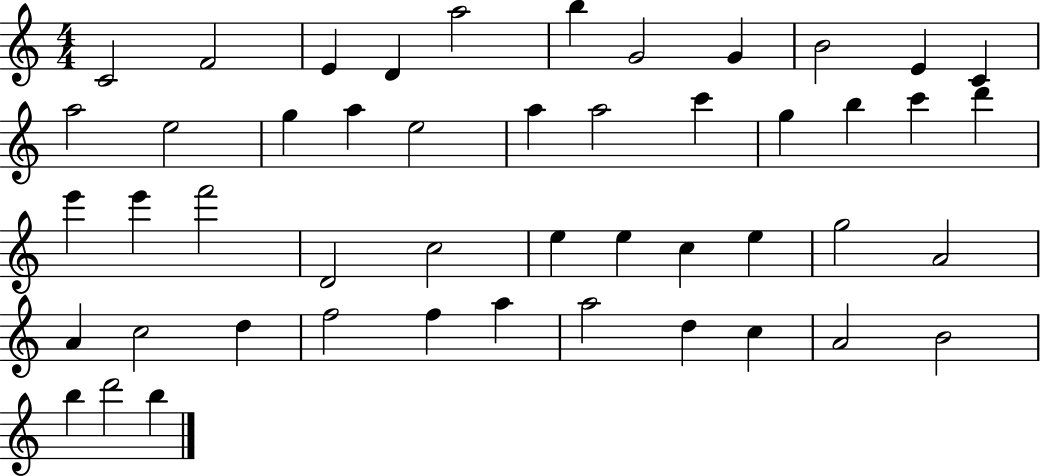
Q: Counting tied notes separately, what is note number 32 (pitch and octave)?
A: E5